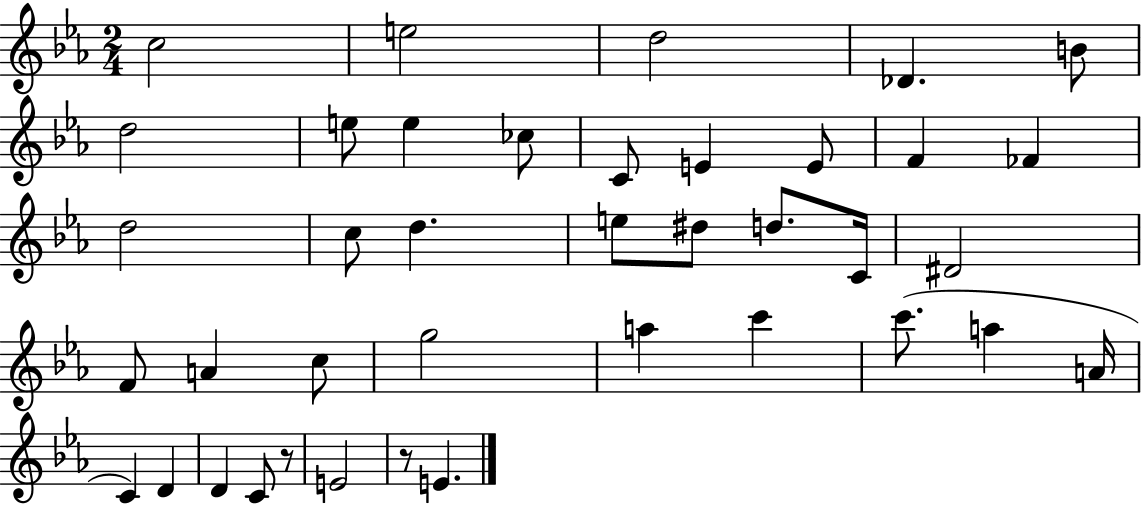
{
  \clef treble
  \numericTimeSignature
  \time 2/4
  \key ees \major
  c''2 | e''2 | d''2 | des'4. b'8 | \break d''2 | e''8 e''4 ces''8 | c'8 e'4 e'8 | f'4 fes'4 | \break d''2 | c''8 d''4. | e''8 dis''8 d''8. c'16 | dis'2 | \break f'8 a'4 c''8 | g''2 | a''4 c'''4 | c'''8.( a''4 a'16 | \break c'4) d'4 | d'4 c'8 r8 | e'2 | r8 e'4. | \break \bar "|."
}